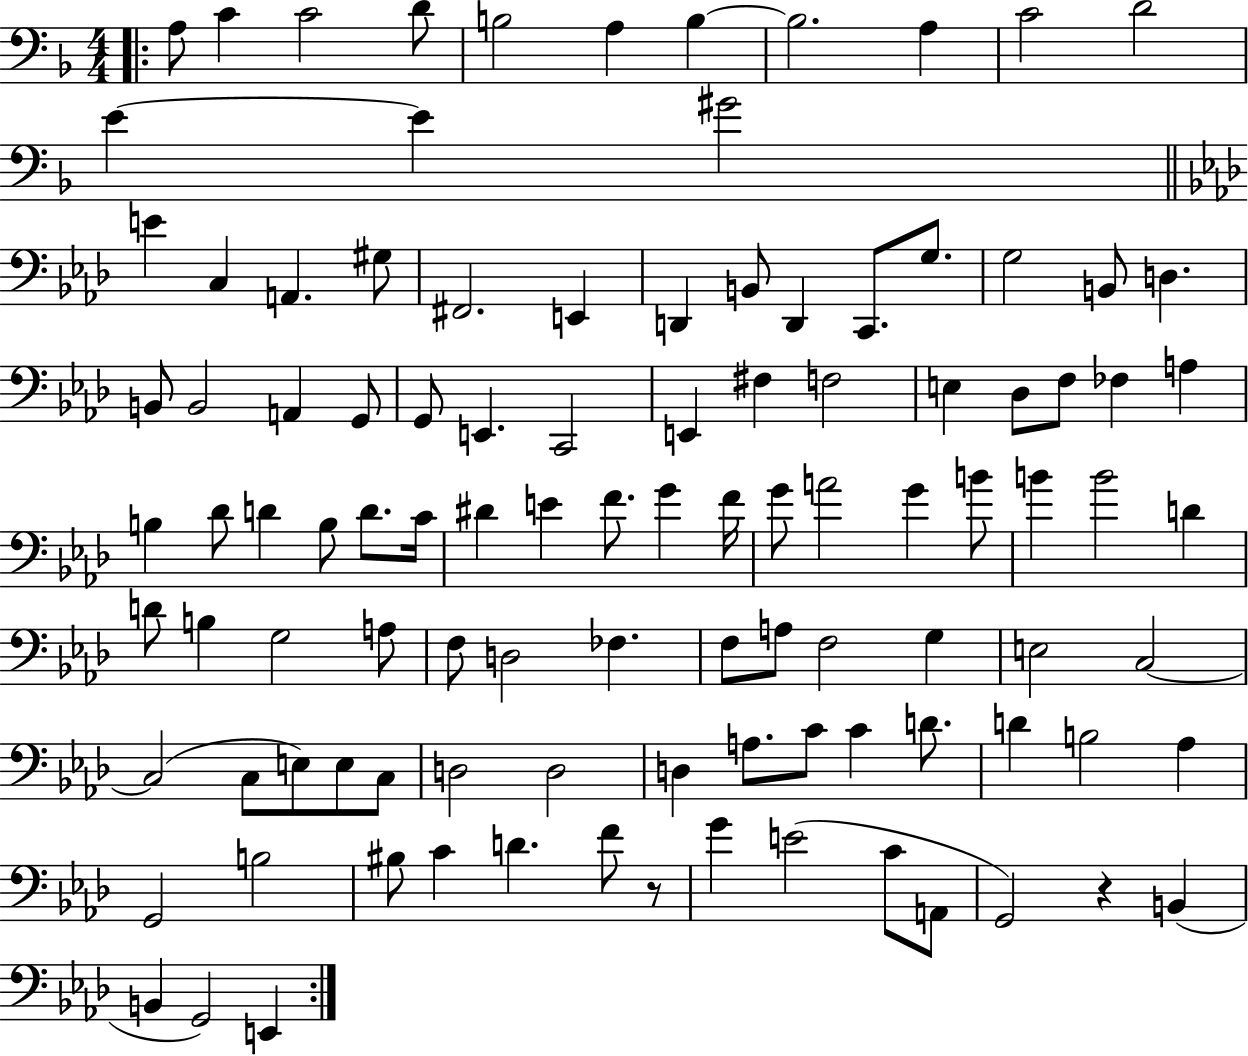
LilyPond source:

{
  \clef bass
  \numericTimeSignature
  \time 4/4
  \key f \major
  \repeat volta 2 { \bar ".|:" a8 c'4 c'2 d'8 | b2 a4 b4~ | b2. a4 | c'2 d'2 | \break e'4~ e'4 gis'2 | \bar "||" \break \key f \minor e'4 c4 a,4. gis8 | fis,2. e,4 | d,4 b,8 d,4 c,8. g8. | g2 b,8 d4. | \break b,8 b,2 a,4 g,8 | g,8 e,4. c,2 | e,4 fis4 f2 | e4 des8 f8 fes4 a4 | \break b4 des'8 d'4 b8 d'8. c'16 | dis'4 e'4 f'8. g'4 f'16 | g'8 a'2 g'4 b'8 | b'4 b'2 d'4 | \break d'8 b4 g2 a8 | f8 d2 fes4. | f8 a8 f2 g4 | e2 c2~ | \break c2( c8 e8) e8 c8 | d2 d2 | d4 a8. c'8 c'4 d'8. | d'4 b2 aes4 | \break g,2 b2 | bis8 c'4 d'4. f'8 r8 | g'4 e'2( c'8 a,8 | g,2) r4 b,4( | \break b,4 g,2) e,4 | }
}